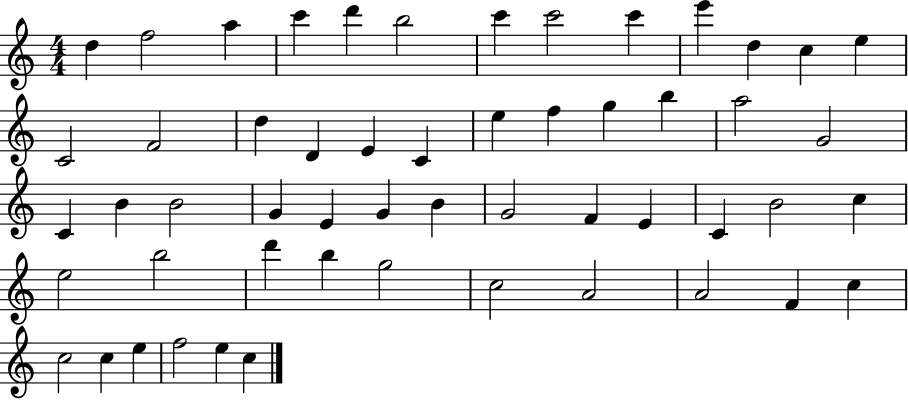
D5/q F5/h A5/q C6/q D6/q B5/h C6/q C6/h C6/q E6/q D5/q C5/q E5/q C4/h F4/h D5/q D4/q E4/q C4/q E5/q F5/q G5/q B5/q A5/h G4/h C4/q B4/q B4/h G4/q E4/q G4/q B4/q G4/h F4/q E4/q C4/q B4/h C5/q E5/h B5/h D6/q B5/q G5/h C5/h A4/h A4/h F4/q C5/q C5/h C5/q E5/q F5/h E5/q C5/q